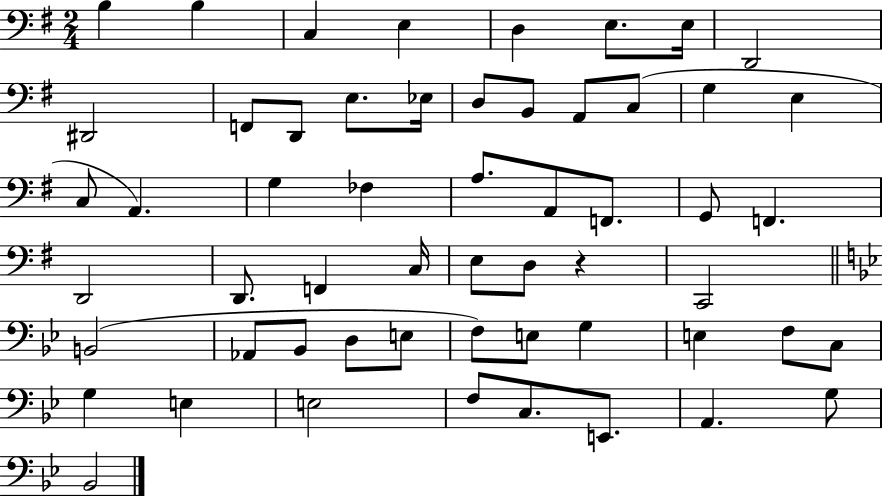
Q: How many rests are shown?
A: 1